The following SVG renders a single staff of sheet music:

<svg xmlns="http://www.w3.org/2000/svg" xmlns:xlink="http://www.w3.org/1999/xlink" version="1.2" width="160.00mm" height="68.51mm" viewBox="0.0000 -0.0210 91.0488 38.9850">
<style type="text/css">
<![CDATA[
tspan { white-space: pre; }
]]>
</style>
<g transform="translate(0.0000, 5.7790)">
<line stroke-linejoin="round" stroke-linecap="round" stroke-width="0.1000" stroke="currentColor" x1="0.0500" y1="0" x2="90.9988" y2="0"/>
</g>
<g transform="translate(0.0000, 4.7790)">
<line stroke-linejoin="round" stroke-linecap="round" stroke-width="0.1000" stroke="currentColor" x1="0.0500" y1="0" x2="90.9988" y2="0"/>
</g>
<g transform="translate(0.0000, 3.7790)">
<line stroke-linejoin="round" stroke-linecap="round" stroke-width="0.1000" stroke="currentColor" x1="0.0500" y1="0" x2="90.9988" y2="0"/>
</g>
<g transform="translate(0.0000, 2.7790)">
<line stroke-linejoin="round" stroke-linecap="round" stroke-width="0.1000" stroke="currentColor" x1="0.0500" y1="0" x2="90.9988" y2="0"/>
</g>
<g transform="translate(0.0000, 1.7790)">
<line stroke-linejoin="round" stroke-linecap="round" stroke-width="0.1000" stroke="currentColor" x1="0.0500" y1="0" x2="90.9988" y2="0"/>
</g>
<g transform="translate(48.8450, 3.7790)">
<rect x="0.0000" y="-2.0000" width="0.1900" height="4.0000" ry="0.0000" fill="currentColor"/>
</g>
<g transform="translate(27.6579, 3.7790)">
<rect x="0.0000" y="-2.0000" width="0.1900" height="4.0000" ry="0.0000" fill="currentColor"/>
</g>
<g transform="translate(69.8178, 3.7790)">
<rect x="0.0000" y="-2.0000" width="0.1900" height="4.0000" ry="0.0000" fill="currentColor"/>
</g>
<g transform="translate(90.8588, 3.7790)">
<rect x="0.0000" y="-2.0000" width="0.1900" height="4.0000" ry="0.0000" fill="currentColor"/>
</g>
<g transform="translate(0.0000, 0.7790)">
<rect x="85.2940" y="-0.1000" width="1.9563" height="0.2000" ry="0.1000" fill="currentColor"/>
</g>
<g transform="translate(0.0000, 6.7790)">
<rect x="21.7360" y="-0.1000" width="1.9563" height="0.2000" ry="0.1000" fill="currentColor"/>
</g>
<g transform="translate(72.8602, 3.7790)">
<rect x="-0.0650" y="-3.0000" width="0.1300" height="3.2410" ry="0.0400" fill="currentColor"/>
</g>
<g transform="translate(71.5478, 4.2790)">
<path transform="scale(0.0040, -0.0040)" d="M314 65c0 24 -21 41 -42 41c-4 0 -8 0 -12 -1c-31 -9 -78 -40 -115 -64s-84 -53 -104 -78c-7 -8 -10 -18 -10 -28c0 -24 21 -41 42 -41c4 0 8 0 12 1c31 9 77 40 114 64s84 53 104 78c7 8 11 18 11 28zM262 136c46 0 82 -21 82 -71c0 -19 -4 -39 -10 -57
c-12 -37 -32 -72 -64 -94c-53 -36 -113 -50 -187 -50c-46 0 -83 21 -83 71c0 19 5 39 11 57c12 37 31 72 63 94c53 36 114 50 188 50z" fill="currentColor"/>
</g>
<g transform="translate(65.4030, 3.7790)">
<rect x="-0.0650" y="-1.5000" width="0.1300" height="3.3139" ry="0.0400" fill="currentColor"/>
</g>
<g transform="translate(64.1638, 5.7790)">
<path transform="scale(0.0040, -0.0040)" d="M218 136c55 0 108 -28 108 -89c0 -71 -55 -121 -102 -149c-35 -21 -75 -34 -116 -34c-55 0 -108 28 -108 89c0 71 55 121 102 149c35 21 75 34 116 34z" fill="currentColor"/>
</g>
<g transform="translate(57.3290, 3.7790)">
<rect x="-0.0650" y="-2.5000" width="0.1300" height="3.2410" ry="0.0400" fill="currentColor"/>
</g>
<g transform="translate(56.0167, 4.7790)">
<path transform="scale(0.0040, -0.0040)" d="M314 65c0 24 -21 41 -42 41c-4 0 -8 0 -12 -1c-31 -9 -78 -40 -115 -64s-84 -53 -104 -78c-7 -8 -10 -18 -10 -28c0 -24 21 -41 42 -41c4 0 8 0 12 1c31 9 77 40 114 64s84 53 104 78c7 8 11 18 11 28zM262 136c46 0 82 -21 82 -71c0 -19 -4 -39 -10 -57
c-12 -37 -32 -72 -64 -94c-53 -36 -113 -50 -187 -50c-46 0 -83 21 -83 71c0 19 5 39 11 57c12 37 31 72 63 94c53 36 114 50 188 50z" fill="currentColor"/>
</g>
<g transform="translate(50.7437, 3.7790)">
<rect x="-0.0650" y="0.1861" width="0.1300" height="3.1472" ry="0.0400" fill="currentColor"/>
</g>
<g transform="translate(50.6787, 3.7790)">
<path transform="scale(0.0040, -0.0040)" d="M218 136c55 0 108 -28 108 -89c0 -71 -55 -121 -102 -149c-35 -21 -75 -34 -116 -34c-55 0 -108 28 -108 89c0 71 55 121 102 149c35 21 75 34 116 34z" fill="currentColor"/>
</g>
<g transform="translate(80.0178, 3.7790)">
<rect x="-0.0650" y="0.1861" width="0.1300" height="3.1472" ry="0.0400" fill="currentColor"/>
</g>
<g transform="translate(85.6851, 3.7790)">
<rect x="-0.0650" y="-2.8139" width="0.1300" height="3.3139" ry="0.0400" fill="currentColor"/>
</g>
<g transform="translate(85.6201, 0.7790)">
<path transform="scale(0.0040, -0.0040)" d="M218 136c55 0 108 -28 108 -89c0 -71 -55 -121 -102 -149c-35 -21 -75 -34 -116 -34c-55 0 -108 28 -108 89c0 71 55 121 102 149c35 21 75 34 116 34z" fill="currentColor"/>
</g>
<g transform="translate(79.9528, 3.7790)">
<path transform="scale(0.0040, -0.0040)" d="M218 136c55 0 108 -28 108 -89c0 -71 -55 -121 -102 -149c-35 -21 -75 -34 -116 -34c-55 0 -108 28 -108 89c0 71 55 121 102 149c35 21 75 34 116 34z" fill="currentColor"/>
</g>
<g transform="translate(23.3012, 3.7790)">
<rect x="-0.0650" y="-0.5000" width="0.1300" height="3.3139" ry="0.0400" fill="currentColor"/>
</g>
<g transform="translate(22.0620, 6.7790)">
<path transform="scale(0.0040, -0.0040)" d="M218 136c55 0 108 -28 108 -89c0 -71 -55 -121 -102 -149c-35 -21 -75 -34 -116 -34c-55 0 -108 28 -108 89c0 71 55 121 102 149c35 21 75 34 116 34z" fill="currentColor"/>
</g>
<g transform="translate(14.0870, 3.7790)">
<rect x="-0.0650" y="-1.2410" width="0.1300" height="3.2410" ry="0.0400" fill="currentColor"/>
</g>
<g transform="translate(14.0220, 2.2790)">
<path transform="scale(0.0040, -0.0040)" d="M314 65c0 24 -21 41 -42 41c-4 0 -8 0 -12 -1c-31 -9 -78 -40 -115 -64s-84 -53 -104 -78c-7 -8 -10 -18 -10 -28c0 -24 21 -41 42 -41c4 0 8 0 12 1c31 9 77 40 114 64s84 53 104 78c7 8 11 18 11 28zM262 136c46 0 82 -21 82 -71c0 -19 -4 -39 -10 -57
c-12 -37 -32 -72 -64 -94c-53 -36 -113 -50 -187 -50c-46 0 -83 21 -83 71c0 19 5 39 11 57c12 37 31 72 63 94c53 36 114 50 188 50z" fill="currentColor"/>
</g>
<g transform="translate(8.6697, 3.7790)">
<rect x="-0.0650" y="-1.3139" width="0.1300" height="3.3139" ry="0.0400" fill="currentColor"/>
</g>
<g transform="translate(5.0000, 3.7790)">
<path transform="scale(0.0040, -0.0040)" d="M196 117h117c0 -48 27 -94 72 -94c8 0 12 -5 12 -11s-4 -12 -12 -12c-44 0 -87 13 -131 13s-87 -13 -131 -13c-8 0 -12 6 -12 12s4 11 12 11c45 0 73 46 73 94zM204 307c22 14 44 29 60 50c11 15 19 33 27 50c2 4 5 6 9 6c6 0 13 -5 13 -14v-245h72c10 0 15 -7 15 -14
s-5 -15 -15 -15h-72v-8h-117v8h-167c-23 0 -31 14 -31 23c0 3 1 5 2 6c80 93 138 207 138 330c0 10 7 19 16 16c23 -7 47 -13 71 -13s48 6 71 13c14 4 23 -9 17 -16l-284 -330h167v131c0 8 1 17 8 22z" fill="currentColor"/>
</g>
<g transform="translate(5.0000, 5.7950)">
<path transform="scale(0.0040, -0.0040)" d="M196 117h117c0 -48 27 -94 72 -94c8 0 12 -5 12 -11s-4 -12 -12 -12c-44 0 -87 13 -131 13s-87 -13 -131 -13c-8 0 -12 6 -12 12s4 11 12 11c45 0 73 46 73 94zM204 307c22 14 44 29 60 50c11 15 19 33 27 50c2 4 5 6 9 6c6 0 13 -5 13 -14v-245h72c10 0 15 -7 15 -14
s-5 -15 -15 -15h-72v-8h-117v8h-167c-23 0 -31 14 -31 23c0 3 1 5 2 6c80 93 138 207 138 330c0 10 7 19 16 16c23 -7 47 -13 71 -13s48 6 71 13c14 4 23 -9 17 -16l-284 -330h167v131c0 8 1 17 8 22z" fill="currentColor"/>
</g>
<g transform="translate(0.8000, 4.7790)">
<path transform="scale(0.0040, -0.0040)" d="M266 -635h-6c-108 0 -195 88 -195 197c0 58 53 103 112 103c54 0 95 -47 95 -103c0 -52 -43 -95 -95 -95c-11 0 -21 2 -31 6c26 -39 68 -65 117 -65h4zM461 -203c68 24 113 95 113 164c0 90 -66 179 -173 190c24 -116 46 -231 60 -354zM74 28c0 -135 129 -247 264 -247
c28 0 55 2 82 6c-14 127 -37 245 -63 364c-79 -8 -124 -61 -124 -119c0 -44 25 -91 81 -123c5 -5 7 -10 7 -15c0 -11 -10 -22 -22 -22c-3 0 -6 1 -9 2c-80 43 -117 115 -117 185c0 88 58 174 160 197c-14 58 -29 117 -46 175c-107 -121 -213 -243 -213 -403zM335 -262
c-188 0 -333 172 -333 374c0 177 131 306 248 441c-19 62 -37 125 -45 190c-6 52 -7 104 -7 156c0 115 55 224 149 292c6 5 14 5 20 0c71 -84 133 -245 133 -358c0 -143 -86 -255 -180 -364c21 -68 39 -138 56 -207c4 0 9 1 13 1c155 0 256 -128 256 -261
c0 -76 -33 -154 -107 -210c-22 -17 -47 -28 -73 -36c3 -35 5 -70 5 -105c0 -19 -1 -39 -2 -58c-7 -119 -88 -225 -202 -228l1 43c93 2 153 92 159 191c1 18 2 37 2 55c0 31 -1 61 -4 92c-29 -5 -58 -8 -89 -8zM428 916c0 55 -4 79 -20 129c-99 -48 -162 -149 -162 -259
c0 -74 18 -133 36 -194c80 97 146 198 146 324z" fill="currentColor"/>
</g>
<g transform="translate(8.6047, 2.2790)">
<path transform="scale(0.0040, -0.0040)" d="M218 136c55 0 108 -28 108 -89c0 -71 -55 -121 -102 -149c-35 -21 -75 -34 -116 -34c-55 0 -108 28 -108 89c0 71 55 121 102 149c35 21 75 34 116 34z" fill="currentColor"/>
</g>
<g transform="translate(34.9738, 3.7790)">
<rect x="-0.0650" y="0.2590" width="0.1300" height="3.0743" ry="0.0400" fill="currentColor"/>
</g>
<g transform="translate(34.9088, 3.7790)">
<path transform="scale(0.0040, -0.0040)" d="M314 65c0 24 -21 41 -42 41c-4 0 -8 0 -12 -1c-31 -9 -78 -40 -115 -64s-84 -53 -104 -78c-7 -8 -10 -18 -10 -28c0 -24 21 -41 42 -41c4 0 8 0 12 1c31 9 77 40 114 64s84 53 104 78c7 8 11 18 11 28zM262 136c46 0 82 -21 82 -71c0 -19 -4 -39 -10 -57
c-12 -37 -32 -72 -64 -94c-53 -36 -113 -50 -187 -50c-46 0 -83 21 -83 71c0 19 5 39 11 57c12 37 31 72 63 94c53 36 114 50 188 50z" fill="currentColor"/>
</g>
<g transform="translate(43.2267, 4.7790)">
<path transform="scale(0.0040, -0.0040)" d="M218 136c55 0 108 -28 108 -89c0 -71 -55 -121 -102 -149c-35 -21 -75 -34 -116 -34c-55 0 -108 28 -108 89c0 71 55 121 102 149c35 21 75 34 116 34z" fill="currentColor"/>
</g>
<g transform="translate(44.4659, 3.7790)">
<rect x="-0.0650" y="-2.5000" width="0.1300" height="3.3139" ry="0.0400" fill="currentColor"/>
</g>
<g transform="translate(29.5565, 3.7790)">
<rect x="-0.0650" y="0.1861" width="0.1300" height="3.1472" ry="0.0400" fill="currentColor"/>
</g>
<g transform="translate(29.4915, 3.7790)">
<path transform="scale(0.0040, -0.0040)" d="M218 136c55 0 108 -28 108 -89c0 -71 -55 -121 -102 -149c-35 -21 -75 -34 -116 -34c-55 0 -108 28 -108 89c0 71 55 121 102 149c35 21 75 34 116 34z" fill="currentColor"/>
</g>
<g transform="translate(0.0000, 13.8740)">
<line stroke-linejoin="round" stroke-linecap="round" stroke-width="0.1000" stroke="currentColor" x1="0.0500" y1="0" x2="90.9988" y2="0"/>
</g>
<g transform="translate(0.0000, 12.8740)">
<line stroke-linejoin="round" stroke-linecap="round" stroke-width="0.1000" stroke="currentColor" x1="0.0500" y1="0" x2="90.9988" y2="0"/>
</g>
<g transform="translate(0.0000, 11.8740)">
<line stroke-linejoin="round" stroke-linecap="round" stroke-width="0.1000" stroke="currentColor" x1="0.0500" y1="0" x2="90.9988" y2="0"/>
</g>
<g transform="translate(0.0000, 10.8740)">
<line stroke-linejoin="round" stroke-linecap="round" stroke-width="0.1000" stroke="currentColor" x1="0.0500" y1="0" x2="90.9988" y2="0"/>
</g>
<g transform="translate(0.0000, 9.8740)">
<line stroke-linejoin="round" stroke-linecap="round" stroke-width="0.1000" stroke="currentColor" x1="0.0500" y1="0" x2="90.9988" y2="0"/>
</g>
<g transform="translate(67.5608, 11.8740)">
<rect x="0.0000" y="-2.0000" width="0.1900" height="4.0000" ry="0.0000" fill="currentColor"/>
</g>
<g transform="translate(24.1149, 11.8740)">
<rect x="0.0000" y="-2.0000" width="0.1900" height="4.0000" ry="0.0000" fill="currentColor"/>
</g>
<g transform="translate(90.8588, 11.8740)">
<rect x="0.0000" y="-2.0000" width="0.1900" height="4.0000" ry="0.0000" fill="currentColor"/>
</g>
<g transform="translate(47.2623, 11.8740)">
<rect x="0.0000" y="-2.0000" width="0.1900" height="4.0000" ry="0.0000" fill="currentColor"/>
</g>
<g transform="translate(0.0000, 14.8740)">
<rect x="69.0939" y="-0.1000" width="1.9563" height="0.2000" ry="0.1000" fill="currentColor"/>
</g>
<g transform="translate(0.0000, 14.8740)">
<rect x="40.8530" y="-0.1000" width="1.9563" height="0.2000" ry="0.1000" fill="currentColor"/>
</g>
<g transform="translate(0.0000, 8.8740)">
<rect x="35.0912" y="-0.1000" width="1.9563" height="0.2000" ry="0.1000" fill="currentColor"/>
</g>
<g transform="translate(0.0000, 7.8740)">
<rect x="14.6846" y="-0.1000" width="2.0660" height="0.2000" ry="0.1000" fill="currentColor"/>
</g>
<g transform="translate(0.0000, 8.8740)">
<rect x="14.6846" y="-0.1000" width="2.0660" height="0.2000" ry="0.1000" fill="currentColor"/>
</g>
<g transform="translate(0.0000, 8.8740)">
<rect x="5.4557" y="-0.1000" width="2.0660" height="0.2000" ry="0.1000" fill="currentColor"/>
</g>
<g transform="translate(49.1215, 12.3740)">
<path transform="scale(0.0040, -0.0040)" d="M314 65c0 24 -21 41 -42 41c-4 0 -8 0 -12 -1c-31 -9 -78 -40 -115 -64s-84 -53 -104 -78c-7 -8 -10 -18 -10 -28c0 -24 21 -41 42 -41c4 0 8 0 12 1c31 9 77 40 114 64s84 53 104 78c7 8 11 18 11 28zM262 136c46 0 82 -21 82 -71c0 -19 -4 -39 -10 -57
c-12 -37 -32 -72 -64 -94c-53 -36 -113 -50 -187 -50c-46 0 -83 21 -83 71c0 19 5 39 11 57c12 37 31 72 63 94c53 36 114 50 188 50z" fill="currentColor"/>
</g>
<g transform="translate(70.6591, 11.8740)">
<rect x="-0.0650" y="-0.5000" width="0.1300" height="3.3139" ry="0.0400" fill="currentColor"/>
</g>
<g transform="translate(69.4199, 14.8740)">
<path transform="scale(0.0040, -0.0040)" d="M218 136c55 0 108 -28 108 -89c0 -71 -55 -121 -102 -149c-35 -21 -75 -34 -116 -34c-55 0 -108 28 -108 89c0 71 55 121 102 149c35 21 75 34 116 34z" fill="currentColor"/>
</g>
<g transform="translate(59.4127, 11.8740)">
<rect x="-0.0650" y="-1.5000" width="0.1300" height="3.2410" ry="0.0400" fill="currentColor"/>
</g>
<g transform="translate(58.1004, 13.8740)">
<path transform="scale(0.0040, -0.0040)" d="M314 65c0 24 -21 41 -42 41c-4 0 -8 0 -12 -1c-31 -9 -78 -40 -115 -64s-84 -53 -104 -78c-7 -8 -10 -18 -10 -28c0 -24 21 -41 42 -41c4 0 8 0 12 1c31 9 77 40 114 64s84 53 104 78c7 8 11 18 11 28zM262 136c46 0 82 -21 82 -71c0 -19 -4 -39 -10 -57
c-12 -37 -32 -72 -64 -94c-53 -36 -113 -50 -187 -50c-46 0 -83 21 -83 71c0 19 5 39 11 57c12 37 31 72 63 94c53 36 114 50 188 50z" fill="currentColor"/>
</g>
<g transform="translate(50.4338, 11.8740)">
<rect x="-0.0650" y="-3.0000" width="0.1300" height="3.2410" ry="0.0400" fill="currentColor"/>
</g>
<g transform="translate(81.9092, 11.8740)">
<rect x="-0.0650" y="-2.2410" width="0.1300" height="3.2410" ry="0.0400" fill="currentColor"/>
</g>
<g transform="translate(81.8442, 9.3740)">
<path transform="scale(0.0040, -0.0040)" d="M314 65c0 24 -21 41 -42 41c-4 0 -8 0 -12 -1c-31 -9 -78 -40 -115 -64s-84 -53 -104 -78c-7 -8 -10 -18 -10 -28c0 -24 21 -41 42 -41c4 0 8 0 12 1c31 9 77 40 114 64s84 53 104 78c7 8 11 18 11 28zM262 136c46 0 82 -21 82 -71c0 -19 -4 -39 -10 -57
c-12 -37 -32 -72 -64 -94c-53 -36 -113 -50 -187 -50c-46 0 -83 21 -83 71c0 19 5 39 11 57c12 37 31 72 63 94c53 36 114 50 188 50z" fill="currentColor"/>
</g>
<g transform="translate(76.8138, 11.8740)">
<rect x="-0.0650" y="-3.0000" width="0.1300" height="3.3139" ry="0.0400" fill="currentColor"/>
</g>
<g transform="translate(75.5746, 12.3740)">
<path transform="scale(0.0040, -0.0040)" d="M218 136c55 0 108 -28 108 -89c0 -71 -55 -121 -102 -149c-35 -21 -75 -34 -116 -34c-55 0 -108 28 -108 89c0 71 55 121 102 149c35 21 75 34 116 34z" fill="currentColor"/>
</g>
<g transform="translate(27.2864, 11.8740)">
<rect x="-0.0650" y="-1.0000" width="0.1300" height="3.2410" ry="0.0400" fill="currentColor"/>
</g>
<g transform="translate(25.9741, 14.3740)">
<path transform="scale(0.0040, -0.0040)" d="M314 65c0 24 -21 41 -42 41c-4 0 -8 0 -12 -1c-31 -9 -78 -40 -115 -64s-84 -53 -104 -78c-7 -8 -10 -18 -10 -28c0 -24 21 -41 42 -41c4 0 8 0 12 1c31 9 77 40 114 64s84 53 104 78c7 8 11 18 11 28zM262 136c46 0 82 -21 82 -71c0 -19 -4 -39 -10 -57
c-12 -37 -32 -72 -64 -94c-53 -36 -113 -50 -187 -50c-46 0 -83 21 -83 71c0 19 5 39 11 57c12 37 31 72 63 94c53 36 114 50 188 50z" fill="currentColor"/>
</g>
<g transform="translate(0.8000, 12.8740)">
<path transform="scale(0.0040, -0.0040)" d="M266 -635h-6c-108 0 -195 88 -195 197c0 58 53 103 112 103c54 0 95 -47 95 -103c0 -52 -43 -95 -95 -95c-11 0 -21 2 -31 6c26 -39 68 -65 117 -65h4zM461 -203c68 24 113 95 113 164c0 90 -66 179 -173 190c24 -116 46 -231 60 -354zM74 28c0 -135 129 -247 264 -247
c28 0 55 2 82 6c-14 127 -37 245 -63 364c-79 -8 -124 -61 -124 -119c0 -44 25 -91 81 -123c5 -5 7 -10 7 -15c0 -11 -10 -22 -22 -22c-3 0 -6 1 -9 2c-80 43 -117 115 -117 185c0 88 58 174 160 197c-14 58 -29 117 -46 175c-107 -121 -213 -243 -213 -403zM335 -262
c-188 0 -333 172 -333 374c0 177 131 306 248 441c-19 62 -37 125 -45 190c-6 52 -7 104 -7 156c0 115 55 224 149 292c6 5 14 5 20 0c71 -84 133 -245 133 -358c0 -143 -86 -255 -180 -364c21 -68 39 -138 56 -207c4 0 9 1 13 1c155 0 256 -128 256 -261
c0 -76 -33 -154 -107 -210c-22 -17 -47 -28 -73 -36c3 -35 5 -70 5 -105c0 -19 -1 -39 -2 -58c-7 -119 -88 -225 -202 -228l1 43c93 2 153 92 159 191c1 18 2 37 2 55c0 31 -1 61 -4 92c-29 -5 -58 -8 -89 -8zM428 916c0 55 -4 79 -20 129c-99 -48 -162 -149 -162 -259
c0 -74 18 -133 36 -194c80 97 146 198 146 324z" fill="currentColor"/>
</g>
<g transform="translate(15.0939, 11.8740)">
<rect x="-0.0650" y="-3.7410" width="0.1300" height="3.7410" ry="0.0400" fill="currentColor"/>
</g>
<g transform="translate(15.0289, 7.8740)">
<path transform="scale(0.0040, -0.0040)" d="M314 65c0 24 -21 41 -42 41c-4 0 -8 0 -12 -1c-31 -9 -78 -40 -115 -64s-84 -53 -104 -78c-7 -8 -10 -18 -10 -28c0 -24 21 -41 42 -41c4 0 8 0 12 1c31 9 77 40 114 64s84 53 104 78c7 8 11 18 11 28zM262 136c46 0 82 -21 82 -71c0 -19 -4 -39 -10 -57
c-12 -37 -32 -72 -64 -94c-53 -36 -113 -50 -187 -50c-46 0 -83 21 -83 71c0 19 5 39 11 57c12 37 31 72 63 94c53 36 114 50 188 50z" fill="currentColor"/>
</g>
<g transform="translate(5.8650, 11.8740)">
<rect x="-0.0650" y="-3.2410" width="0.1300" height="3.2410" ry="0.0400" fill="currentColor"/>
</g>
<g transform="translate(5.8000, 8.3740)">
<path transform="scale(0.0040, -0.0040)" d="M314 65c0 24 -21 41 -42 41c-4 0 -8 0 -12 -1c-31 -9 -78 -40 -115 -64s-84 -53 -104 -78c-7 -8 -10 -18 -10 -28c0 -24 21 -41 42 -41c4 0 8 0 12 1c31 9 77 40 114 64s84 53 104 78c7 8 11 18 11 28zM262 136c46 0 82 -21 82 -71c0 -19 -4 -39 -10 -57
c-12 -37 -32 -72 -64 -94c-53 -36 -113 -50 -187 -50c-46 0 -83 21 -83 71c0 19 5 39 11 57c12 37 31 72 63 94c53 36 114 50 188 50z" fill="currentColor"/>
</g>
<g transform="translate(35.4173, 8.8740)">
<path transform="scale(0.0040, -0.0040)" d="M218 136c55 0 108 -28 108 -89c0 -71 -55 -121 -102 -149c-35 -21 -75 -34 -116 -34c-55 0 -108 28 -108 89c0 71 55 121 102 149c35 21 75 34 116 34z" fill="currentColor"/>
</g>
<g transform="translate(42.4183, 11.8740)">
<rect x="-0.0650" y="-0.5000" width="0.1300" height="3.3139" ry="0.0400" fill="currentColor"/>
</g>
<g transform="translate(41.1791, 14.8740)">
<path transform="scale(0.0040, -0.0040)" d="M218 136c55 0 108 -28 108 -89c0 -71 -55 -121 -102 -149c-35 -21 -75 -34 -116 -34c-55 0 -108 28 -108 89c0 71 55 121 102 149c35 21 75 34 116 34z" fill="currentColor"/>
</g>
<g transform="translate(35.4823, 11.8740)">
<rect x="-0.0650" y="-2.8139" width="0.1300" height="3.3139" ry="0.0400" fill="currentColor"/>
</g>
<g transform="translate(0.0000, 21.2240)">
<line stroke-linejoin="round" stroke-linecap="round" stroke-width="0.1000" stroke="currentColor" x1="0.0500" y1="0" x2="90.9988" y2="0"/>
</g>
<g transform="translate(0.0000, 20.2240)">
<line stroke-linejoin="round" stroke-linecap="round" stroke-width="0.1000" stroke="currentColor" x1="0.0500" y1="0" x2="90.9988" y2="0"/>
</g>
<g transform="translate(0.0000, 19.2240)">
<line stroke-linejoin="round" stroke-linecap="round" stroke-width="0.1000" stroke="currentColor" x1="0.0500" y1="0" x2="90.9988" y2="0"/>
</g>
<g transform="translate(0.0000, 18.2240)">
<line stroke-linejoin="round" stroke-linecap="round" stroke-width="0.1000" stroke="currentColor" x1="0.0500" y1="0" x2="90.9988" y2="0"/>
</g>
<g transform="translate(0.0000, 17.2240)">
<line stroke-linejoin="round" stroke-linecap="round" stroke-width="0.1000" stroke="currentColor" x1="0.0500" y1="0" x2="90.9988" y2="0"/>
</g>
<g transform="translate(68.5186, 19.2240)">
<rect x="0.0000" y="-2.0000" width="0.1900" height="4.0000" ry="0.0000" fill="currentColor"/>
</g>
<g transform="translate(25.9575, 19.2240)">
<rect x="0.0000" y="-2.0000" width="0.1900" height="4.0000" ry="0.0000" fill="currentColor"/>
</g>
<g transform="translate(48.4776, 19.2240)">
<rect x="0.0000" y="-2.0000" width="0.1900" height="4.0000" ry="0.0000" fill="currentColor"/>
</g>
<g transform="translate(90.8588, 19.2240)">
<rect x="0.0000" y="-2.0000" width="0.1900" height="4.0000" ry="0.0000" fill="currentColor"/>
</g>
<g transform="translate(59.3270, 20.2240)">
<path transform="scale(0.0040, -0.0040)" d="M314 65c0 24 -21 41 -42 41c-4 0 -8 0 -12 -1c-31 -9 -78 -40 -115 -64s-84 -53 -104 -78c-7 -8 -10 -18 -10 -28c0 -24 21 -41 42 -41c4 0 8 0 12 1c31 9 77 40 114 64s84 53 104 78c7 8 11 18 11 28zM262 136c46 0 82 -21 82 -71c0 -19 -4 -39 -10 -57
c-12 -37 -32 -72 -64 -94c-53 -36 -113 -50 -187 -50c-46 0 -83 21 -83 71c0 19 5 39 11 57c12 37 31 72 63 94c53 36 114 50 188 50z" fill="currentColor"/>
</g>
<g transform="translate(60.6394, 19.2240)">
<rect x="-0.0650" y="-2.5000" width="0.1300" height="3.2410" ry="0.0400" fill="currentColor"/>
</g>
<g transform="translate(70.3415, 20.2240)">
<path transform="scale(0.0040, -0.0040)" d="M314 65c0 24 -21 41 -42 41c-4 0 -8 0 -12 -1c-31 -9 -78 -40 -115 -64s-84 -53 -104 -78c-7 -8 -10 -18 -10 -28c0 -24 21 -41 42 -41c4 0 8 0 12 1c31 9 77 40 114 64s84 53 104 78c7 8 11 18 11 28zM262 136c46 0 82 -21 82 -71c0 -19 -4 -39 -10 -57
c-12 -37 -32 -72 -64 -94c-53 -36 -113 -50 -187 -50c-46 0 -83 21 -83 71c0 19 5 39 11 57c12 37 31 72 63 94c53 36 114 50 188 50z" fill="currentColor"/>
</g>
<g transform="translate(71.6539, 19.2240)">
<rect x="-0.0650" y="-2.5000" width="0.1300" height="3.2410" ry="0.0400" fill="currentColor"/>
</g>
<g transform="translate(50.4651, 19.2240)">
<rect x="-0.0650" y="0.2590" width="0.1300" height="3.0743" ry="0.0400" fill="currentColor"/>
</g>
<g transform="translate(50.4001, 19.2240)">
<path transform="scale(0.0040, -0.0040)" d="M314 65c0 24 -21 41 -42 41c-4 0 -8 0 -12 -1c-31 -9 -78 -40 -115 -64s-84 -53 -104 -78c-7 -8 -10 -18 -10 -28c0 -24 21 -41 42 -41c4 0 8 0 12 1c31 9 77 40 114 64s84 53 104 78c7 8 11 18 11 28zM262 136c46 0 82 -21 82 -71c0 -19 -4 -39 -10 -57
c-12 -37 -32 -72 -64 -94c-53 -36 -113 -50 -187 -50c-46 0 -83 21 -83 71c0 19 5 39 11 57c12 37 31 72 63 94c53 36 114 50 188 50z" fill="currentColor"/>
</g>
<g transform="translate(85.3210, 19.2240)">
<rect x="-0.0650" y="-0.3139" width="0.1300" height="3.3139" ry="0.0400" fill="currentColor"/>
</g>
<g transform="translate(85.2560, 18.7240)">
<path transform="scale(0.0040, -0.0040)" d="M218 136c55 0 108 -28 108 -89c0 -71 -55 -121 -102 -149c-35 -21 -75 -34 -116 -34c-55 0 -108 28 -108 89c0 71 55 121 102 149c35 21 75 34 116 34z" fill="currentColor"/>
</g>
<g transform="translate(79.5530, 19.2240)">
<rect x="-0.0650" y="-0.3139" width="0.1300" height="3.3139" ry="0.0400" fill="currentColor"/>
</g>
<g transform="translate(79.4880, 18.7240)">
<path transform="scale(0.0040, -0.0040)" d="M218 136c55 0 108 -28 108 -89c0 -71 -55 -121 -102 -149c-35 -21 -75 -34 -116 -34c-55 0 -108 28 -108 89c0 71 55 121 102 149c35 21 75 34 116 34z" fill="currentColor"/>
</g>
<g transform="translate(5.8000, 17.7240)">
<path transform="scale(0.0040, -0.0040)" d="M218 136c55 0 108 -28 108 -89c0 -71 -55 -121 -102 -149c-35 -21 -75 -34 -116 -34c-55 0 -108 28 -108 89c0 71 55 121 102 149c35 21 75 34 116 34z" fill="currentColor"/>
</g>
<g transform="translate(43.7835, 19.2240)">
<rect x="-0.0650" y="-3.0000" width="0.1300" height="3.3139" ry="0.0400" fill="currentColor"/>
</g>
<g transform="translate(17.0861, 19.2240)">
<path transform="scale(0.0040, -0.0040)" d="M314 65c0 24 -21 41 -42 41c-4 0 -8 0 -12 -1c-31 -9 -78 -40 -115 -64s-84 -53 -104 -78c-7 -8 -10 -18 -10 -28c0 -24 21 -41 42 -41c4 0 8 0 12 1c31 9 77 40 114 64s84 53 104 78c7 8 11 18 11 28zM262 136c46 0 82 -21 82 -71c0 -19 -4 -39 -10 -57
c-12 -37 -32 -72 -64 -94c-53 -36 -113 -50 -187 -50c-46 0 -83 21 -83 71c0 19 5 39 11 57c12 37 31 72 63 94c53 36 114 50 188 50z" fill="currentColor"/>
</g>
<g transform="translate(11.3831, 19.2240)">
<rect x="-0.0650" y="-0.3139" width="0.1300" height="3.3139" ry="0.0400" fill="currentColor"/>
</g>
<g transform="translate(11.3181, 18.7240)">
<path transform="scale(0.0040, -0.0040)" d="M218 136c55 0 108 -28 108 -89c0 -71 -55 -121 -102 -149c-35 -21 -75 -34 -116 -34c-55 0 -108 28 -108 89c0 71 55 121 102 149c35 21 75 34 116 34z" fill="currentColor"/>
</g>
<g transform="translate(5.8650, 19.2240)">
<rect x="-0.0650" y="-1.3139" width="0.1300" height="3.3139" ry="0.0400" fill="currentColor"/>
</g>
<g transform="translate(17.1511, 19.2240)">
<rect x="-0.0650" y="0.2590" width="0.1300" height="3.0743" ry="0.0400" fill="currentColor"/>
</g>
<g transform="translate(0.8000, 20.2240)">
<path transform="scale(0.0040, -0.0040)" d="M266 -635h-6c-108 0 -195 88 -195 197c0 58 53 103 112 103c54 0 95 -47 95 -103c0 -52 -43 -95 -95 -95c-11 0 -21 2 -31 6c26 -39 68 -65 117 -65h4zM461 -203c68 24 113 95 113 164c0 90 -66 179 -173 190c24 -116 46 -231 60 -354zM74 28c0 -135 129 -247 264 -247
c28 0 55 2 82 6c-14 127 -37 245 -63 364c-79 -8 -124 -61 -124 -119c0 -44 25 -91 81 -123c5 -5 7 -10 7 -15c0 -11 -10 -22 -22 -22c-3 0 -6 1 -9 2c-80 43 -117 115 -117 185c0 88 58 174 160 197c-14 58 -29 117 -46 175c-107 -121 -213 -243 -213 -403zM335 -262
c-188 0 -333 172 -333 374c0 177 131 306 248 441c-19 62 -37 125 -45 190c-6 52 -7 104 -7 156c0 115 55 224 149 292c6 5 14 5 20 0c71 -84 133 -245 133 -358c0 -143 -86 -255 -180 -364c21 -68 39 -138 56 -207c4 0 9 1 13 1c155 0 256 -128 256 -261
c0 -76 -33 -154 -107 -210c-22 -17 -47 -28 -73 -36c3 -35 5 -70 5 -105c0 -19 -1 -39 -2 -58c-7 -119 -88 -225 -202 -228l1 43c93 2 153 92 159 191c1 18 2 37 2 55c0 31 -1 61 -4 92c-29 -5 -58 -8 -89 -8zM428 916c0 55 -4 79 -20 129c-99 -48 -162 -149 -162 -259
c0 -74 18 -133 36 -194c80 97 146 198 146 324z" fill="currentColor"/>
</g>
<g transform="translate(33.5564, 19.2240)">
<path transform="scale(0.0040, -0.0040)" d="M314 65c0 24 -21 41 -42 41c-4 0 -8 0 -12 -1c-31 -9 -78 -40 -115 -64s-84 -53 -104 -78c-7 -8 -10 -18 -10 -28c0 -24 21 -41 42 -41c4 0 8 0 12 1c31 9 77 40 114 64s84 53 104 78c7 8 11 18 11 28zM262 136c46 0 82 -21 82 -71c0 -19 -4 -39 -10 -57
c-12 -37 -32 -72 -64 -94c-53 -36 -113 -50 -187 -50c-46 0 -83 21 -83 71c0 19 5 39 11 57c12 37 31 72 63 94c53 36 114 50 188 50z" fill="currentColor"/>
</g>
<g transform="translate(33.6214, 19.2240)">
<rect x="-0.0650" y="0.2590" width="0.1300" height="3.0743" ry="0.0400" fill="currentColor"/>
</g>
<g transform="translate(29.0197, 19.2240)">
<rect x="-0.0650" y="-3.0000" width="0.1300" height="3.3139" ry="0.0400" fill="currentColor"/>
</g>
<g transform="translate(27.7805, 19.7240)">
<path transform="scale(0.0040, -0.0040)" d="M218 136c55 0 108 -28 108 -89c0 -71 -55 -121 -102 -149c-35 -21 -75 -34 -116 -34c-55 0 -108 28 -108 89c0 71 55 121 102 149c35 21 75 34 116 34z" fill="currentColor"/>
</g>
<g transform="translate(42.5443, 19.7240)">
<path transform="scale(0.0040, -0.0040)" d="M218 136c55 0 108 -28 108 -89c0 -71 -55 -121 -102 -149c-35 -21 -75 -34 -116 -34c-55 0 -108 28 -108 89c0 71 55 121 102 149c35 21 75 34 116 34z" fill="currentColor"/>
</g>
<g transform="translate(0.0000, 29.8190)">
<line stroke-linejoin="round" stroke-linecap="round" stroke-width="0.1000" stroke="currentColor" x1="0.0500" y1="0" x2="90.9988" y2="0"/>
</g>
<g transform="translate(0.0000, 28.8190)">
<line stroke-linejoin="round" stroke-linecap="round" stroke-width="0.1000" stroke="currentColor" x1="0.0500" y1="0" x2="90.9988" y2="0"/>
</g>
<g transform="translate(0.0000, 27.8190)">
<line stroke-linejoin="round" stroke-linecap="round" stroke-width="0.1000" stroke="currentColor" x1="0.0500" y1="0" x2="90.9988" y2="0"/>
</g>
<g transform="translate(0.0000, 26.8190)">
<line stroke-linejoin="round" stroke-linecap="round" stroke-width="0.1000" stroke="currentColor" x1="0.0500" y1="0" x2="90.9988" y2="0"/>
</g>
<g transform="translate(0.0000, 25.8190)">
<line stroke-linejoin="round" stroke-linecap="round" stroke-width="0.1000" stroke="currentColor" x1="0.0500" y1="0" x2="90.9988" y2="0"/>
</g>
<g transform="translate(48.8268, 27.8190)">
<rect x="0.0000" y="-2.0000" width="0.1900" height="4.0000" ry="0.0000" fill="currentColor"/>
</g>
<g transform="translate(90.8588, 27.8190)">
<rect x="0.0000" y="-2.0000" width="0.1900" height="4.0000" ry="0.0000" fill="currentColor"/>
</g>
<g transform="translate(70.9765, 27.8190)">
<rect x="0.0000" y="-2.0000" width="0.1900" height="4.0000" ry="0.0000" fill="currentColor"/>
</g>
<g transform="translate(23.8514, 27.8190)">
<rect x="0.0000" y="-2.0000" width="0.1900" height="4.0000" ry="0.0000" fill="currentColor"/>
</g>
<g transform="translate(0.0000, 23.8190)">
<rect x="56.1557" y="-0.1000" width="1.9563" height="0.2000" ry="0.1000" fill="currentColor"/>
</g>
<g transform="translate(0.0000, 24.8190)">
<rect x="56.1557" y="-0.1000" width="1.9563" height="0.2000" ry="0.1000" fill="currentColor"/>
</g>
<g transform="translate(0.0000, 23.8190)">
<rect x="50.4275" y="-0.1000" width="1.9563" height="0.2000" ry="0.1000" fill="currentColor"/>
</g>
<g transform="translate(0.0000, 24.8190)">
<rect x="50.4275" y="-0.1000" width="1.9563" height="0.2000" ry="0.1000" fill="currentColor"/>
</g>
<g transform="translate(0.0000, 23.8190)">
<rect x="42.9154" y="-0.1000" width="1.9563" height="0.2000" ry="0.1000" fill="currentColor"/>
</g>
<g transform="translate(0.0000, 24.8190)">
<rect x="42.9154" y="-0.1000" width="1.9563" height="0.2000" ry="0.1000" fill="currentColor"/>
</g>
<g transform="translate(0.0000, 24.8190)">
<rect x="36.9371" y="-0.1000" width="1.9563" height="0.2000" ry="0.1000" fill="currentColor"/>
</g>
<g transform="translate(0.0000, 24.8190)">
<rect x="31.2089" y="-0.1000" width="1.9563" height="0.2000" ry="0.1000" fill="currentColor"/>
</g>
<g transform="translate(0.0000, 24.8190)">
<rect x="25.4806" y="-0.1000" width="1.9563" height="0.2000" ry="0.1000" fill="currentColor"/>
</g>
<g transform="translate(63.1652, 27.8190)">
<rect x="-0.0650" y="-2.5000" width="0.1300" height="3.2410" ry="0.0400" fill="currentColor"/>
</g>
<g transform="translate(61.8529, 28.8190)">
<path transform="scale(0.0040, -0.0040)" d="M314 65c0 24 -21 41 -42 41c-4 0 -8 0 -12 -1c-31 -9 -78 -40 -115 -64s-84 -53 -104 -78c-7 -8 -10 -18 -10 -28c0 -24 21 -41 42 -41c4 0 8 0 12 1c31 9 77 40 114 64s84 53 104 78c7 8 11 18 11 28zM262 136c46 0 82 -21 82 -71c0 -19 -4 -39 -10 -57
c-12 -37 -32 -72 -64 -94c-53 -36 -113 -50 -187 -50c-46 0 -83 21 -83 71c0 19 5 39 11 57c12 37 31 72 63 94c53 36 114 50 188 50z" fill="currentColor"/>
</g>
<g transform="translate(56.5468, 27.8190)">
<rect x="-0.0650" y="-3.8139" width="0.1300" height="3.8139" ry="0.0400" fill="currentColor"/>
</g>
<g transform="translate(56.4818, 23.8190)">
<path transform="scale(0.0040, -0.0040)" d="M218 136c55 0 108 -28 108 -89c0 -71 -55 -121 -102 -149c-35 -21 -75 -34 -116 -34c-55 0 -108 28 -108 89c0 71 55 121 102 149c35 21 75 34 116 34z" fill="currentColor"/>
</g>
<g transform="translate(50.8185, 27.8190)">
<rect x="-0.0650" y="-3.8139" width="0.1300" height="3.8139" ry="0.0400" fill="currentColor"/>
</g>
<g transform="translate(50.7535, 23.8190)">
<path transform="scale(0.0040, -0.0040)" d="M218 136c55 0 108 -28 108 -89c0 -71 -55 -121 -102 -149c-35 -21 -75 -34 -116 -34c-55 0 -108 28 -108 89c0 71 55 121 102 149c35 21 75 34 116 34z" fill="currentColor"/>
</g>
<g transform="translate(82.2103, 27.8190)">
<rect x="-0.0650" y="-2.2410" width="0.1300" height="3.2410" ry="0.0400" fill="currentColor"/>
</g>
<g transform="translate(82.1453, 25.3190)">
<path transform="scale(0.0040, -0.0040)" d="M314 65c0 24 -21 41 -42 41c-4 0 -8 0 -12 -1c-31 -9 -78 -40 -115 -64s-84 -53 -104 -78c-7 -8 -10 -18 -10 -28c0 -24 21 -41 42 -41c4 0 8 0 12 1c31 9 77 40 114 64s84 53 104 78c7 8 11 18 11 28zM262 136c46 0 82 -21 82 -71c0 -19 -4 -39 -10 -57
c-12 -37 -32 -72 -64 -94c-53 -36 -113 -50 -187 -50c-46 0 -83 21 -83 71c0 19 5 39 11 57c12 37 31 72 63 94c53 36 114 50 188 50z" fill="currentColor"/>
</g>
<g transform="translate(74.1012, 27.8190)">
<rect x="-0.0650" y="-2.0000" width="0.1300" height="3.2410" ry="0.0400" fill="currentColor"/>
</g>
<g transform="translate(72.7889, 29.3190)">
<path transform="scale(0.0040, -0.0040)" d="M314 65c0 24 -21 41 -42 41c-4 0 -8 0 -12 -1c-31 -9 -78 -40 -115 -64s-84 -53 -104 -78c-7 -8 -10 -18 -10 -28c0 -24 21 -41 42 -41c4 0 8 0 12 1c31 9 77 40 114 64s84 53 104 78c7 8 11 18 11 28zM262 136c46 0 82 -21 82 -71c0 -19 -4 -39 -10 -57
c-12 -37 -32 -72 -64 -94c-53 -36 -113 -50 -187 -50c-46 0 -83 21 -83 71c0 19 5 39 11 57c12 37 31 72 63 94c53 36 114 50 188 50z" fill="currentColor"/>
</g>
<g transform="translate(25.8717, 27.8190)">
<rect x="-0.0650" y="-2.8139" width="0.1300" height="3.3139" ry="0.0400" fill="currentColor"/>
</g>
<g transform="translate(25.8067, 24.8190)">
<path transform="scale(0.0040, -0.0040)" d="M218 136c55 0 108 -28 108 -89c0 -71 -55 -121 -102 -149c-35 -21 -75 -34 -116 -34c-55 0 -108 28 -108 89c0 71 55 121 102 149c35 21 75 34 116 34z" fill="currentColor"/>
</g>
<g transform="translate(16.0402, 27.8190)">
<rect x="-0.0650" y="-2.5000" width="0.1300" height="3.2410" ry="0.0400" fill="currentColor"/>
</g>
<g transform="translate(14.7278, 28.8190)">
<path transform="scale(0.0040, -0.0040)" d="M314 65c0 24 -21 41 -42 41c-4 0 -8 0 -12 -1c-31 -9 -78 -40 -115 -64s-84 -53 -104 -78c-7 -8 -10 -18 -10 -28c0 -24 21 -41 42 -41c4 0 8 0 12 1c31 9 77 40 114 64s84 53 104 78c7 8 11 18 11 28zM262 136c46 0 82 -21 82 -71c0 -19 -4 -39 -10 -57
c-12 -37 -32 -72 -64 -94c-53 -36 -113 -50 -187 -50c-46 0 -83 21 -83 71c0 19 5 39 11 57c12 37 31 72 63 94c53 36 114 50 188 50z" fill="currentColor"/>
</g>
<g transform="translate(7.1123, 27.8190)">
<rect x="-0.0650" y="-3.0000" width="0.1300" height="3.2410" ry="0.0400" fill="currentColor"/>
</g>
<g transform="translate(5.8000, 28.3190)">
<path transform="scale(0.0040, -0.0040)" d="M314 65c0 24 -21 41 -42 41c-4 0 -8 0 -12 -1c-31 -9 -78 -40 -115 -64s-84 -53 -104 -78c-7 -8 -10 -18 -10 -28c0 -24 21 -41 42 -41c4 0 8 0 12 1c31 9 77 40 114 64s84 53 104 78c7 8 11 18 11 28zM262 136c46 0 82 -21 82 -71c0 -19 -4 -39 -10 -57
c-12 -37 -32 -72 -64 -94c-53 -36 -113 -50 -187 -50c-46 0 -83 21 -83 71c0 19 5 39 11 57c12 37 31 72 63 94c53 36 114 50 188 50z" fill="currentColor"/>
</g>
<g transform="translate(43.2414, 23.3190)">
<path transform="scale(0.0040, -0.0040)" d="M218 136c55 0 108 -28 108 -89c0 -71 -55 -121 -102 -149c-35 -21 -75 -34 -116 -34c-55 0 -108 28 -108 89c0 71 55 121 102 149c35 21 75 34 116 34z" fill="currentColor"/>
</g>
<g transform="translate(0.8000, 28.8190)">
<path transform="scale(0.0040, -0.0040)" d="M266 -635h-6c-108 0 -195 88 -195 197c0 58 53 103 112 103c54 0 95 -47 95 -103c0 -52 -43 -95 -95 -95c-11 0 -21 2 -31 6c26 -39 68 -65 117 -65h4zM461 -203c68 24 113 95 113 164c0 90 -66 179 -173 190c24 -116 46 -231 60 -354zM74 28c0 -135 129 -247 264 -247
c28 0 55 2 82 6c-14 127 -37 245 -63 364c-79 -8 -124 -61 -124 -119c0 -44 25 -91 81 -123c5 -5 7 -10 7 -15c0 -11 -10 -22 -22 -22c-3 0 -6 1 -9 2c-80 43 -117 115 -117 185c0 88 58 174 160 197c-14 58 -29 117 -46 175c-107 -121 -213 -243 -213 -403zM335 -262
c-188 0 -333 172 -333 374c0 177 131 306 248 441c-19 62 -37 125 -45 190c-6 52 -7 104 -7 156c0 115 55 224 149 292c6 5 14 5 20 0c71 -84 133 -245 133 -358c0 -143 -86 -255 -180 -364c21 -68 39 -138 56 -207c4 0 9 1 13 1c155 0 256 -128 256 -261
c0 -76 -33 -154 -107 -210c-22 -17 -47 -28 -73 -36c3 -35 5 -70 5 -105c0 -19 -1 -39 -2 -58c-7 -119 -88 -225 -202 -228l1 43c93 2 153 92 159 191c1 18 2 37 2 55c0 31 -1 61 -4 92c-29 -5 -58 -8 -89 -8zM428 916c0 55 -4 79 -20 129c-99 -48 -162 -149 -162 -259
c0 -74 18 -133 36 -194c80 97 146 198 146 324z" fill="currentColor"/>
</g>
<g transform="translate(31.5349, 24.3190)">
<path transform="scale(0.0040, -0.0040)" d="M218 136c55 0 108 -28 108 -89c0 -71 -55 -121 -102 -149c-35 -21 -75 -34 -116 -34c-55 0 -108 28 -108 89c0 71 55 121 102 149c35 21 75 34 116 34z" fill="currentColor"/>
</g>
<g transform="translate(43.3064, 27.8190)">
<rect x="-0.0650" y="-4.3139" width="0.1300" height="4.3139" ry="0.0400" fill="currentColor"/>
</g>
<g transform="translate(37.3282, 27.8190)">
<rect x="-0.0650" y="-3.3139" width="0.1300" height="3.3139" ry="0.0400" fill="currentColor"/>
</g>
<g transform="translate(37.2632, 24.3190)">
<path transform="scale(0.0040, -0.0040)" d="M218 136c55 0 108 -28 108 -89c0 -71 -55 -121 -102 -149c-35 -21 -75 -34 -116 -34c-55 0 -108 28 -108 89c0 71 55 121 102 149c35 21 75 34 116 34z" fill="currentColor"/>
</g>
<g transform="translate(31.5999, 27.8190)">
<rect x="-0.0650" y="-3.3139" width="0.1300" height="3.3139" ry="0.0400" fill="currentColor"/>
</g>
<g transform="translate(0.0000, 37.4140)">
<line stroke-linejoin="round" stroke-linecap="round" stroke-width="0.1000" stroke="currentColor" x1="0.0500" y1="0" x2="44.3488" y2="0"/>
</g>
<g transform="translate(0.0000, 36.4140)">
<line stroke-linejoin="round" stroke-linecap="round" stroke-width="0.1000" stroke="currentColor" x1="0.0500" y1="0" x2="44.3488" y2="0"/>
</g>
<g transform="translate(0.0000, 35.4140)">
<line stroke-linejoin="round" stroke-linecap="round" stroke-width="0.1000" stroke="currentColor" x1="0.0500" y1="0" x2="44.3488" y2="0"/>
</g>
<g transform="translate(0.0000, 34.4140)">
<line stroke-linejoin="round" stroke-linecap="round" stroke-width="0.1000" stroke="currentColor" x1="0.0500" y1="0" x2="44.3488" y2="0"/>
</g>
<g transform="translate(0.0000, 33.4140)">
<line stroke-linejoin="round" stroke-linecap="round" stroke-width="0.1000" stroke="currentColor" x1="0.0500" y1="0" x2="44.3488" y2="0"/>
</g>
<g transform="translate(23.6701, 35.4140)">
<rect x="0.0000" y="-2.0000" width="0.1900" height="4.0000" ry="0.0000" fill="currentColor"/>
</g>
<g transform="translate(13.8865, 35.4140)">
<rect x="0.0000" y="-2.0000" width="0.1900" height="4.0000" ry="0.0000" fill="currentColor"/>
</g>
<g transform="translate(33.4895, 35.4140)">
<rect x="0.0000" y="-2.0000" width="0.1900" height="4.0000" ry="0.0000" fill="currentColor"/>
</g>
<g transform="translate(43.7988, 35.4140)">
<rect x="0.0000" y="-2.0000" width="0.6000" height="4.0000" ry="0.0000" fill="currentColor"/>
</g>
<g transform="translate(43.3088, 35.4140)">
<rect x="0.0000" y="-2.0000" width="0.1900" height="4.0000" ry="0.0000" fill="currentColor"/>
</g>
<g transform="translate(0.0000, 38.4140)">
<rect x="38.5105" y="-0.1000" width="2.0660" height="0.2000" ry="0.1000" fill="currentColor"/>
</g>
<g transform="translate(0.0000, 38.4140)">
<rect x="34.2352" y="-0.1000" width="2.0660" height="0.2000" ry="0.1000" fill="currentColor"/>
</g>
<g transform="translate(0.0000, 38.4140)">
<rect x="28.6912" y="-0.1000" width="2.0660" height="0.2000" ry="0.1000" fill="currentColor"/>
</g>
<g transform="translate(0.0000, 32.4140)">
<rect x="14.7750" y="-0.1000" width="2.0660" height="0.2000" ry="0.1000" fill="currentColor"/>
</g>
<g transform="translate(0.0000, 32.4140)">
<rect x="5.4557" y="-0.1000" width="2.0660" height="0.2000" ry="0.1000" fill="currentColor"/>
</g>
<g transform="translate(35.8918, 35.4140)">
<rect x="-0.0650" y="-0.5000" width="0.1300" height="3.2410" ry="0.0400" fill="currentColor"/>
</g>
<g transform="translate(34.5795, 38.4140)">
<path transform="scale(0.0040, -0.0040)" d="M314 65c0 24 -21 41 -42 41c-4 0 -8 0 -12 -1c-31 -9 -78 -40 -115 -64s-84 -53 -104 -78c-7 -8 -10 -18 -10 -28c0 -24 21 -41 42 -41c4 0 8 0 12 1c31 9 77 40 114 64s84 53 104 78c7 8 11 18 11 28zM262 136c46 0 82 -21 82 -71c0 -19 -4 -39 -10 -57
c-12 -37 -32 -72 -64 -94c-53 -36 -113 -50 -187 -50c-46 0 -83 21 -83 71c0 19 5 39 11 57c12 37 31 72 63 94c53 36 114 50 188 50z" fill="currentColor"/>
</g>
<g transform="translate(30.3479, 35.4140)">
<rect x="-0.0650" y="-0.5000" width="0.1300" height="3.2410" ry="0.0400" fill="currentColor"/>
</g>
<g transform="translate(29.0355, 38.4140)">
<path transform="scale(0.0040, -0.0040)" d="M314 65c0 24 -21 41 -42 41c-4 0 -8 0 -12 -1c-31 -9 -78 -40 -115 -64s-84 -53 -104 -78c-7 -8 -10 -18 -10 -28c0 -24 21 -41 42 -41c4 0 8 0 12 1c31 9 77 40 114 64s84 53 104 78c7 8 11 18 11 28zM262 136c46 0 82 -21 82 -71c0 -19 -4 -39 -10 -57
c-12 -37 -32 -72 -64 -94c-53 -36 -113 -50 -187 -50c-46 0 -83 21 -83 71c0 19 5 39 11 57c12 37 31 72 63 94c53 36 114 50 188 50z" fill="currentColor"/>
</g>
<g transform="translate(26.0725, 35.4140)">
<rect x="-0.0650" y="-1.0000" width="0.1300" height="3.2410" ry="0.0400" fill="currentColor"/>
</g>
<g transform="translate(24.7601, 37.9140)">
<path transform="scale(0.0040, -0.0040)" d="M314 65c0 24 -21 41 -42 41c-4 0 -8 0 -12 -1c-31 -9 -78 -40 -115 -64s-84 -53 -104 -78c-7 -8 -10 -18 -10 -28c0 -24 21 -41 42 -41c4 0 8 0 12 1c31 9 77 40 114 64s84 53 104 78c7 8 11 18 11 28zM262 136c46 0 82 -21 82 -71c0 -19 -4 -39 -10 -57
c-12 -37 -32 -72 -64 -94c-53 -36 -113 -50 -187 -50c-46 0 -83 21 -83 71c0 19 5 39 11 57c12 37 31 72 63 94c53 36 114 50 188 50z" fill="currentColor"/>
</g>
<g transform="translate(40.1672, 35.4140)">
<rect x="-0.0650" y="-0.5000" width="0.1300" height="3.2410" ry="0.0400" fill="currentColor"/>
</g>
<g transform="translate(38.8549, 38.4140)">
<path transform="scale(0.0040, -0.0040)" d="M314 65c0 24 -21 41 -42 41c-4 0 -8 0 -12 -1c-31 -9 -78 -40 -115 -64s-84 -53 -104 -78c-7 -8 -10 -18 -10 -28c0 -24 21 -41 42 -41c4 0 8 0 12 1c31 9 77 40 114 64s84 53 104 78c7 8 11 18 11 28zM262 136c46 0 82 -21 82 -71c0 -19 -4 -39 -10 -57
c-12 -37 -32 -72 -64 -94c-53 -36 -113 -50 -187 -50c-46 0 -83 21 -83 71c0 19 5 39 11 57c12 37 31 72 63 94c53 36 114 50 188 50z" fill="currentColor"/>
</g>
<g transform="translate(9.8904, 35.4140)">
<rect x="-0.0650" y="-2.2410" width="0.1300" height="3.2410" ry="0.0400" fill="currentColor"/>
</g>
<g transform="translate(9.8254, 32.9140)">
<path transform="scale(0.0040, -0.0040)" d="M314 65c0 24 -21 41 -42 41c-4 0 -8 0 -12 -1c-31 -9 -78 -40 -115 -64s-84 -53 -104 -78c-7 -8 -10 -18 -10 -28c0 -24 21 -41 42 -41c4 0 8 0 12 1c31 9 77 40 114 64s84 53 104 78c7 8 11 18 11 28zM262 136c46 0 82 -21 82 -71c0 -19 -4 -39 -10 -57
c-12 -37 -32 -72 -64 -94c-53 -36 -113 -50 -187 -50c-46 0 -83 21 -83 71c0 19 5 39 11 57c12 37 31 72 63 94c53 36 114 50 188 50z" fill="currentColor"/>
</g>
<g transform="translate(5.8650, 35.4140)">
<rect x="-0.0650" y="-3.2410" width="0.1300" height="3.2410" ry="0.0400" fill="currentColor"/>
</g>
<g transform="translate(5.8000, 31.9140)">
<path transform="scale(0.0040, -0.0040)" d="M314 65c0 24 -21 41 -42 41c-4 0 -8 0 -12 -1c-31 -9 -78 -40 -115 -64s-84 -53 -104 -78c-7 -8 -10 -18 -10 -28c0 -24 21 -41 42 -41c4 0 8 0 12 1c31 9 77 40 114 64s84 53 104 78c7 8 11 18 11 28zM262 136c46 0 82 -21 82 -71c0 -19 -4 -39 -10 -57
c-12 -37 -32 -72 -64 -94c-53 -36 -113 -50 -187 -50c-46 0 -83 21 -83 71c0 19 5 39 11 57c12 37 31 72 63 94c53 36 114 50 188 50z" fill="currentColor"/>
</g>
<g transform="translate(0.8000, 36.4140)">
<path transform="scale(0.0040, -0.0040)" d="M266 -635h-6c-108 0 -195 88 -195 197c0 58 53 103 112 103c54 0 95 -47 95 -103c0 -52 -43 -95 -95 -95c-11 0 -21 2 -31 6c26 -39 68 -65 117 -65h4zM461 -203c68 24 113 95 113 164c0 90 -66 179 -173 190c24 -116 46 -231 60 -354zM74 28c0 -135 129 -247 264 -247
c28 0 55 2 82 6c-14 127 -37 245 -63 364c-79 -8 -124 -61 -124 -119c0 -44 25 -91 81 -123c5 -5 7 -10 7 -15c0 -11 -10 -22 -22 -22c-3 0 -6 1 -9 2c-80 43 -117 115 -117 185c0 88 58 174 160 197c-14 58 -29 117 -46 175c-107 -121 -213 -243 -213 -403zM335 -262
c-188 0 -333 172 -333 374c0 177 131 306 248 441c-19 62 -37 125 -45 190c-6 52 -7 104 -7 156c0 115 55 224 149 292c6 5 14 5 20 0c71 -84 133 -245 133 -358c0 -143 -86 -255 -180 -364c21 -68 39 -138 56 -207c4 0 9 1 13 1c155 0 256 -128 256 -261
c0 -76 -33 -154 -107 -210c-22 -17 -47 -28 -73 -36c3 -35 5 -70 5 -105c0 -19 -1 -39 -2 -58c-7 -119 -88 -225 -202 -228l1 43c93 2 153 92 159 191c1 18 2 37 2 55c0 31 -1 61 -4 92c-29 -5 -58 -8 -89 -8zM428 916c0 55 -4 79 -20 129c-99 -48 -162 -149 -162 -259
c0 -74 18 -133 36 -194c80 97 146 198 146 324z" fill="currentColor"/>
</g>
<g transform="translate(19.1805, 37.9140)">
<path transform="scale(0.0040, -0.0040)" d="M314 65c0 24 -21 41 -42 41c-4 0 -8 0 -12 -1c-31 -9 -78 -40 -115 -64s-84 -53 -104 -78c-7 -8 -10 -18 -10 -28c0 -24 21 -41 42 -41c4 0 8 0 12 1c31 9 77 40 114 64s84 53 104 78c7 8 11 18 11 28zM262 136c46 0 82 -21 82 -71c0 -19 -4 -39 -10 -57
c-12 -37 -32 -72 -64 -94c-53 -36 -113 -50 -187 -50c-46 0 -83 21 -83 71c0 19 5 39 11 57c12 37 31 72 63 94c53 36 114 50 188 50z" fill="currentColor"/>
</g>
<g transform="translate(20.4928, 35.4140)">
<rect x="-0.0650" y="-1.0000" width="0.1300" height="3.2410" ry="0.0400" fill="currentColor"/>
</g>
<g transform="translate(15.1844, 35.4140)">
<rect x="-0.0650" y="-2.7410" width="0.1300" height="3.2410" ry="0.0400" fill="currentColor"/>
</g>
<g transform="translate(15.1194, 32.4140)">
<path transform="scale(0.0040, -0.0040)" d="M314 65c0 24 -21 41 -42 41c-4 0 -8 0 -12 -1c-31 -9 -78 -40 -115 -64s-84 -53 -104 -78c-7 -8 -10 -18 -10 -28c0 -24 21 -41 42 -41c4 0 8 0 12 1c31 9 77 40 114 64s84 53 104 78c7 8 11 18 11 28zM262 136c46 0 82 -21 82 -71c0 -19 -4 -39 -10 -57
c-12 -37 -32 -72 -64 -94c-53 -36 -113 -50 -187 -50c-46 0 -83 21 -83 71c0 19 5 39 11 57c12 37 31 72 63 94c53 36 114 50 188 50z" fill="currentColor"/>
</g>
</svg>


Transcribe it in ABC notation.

X:1
T:
M:4/4
L:1/8
K:C
e2 e4 C2 | B2 B4 G2 | B2 G4 E2 | A4 B2 a2 |
b4 c'4 | D4 a2 C2 | A4 E4 | C2 A2 g4 |
e2 c2 B4 | A2 B4 A2 | B4 G4 | G4 c2 c2 |
A4 G4 | a2 b2 b2 d'2 | c'2 c'2 G4 | F4 g4 |
b4 g4 | a4 D4 | D4 C4 | C4 C4 |]